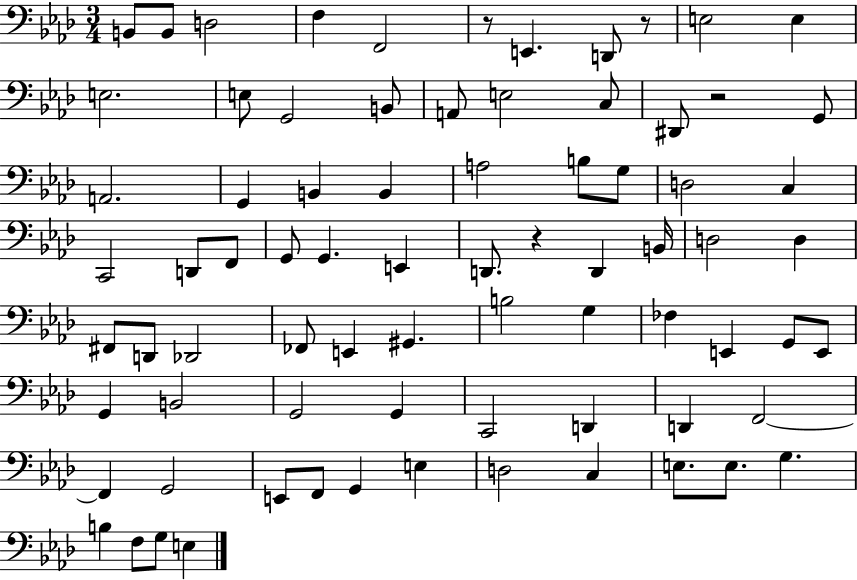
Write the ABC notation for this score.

X:1
T:
M:3/4
L:1/8
K:Ab clef=bass
=B,, =B,, =D,4 | F,2 F,,4 | z =E,,3 =D,, z | =E,4 =E,2 |
=E,6 | =E, G,,4 =B,, | =A,, =E,4 C, | ^D,, z4 G,, |
=A,,6 | G,,2 =B,,2 =B,,2 | =A,4 =B, G, | =D,4 C,2 |
C,,4 =D,, F,, | G,, G,,3 =E,,2 | =D,,3/2 z2 =D,,2 =B,,/2 | =D,4 =D,2 |
^F,, =D,, _D,,4 | _F,, =E,,2 ^G,,3 | =B,4 G,2 | _F,2 =E,,2 G,, =E,, |
G,,2 =B,,4 | G,,4 G,,2 | C,,4 =D,,2 | =D,,2 F,,4- |
F,,2 G,,4 | =E,, F,, G,,2 =E,2 | =D,4 C,2 | =E,3/2 =E,3/2 G,3 |
=B,2 F, G, =E,2 |]